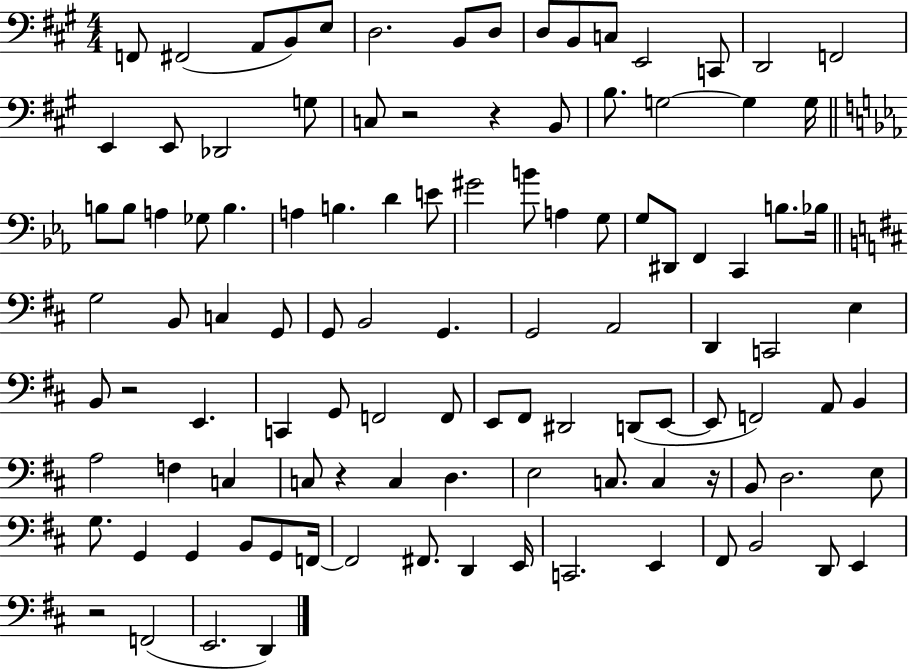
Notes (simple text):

F2/e F#2/h A2/e B2/e E3/e D3/h. B2/e D3/e D3/e B2/e C3/e E2/h C2/e D2/h F2/h E2/q E2/e Db2/h G3/e C3/e R/h R/q B2/e B3/e. G3/h G3/q G3/s B3/e B3/e A3/q Gb3/e B3/q. A3/q B3/q. D4/q E4/e G#4/h B4/e A3/q G3/e G3/e D#2/e F2/q C2/q B3/e. Bb3/s G3/h B2/e C3/q G2/e G2/e B2/h G2/q. G2/h A2/h D2/q C2/h E3/q B2/e R/h E2/q. C2/q G2/e F2/h F2/e E2/e F#2/e D#2/h D2/e E2/e E2/e F2/h A2/e B2/q A3/h F3/q C3/q C3/e R/q C3/q D3/q. E3/h C3/e. C3/q R/s B2/e D3/h. E3/e G3/e. G2/q G2/q B2/e G2/e F2/s F2/h F#2/e. D2/q E2/s C2/h. E2/q F#2/e B2/h D2/e E2/q R/h F2/h E2/h. D2/q